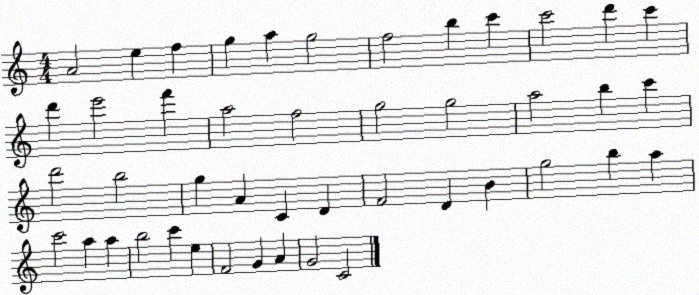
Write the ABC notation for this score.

X:1
T:
M:4/4
L:1/8
K:C
A4 e2 f2 | g2 a2 g4 | f4 b2 c'2 | c'4 d'2 c'2 |
d'2 e'4 f'2 | a4 f4 | g4 g4 | a4 b2 c'2 |
d'4 b4 | g2 A2 C2 D2 | F4 D2 B2 | g4 b2 a2 |
c'4 a2 a2 | b4 c'2 e2 | F4 G2 A2 | G4 C4 |]